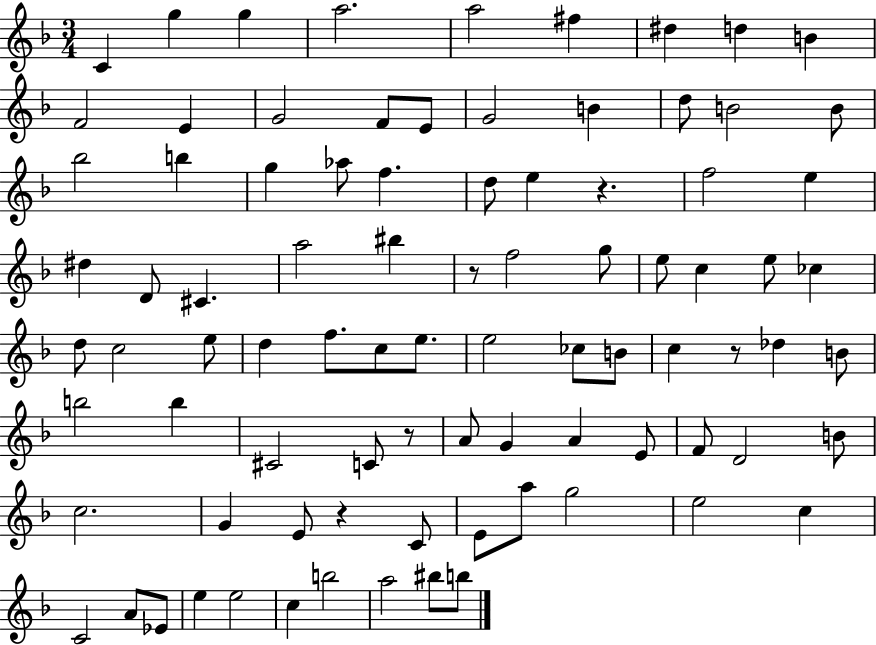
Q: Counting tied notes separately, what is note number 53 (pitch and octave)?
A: B5